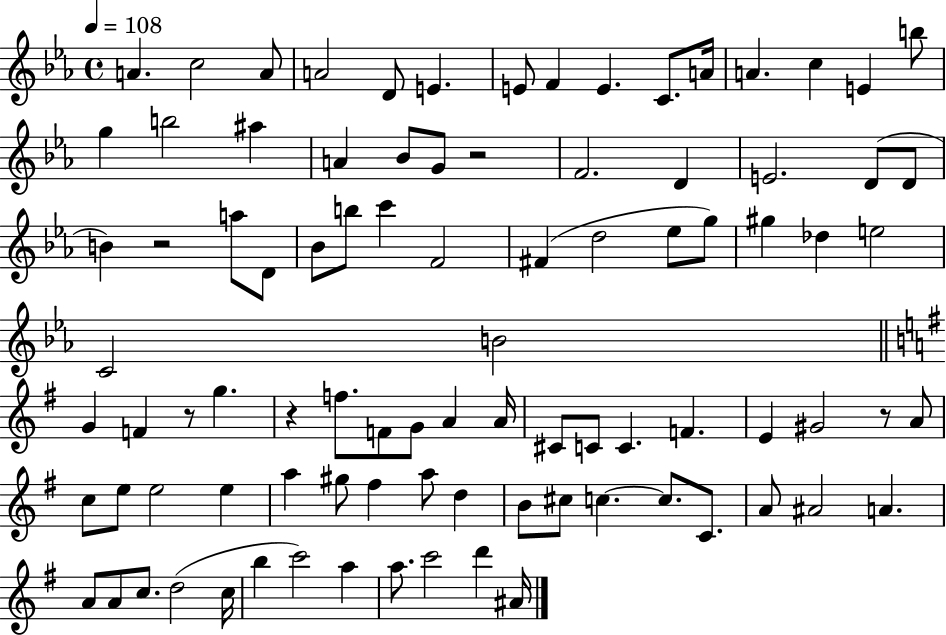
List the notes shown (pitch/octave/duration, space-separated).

A4/q. C5/h A4/e A4/h D4/e E4/q. E4/e F4/q E4/q. C4/e. A4/s A4/q. C5/q E4/q B5/e G5/q B5/h A#5/q A4/q Bb4/e G4/e R/h F4/h. D4/q E4/h. D4/e D4/e B4/q R/h A5/e D4/e Bb4/e B5/e C6/q F4/h F#4/q D5/h Eb5/e G5/e G#5/q Db5/q E5/h C4/h B4/h G4/q F4/q R/e G5/q. R/q F5/e. F4/e G4/e A4/q A4/s C#4/e C4/e C4/q. F4/q. E4/q G#4/h R/e A4/e C5/e E5/e E5/h E5/q A5/q G#5/e F#5/q A5/e D5/q B4/e C#5/e C5/q. C5/e. C4/e. A4/e A#4/h A4/q. A4/e A4/e C5/e. D5/h C5/s B5/q C6/h A5/q A5/e. C6/h D6/q A#4/s